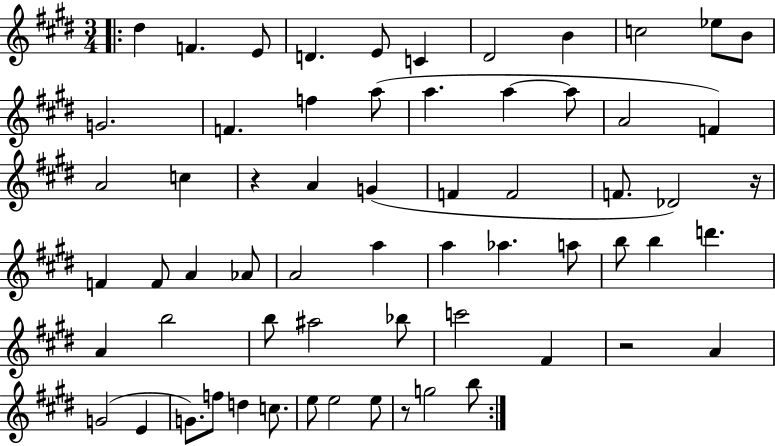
X:1
T:
M:3/4
L:1/8
K:E
|: d2 =F3 E | =D3 E =C2 | D4 B2 | =c4 _e B |
=G6 | =F3 =f2 (a | a3 a2- a | A4 =F2) |
A4 =c2 | z2 A2 (=G2 | =F2 =F4 | =F3/2 _D4) z/2 |
=F2 =F A2 _A | A4 a2 | a2 _a3 =a | b b2 =d'3 |
A2 b4 | b ^a4 _b | =c'4 F2 | z4 A2 |
(=G4 E2 | =G3/2) =f =d2 =c3/2 | e e4 e | z =g4 b :|